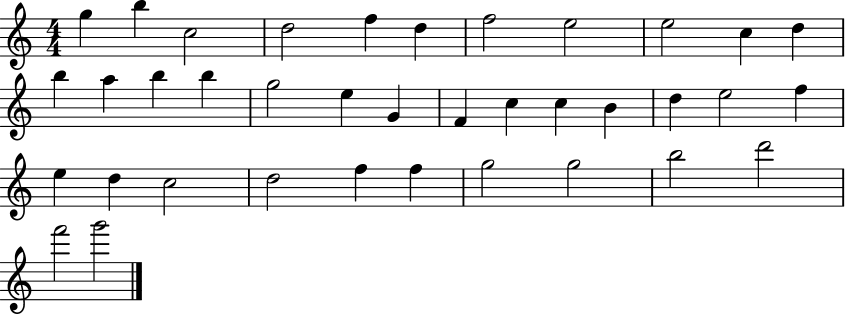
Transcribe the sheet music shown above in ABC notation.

X:1
T:
M:4/4
L:1/8
K:C
g2 b2 c4 | d4 f2 d2 | f4 e4 | e4 c2 d2 |
b2 a2 b2 b2 | g4 e2 G2 | F2 c2 c2 B2 | d2 e4 f2 |
e2 d2 c4 | d4 f2 f2 | g4 g4 | b4 d'4 |
f'4 g'4 |]